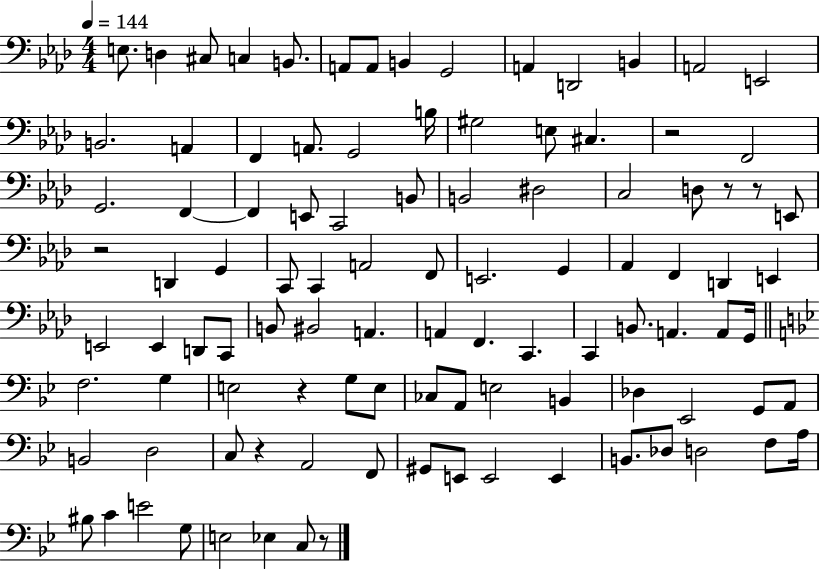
{
  \clef bass
  \numericTimeSignature
  \time 4/4
  \key aes \major
  \tempo 4 = 144
  e8. d4 cis8 c4 b,8. | a,8 a,8 b,4 g,2 | a,4 d,2 b,4 | a,2 e,2 | \break b,2. a,4 | f,4 a,8. g,2 b16 | gis2 e8 cis4. | r2 f,2 | \break g,2. f,4~ | f,4 e,8 c,2 b,8 | b,2 dis2 | c2 d8 r8 r8 e,8 | \break r2 d,4 g,4 | c,8 c,4 a,2 f,8 | e,2. g,4 | aes,4 f,4 d,4 e,4 | \break e,2 e,4 d,8 c,8 | b,8 bis,2 a,4. | a,4 f,4. c,4. | c,4 b,8. a,4. a,8 g,16 | \break \bar "||" \break \key bes \major f2. g4 | e2 r4 g8 e8 | ces8 a,8 e2 b,4 | des4 ees,2 g,8 a,8 | \break b,2 d2 | c8 r4 a,2 f,8 | gis,8 e,8 e,2 e,4 | b,8. des8 d2 f8 a16 | \break bis8 c'4 e'2 g8 | e2 ees4 c8 r8 | \bar "|."
}